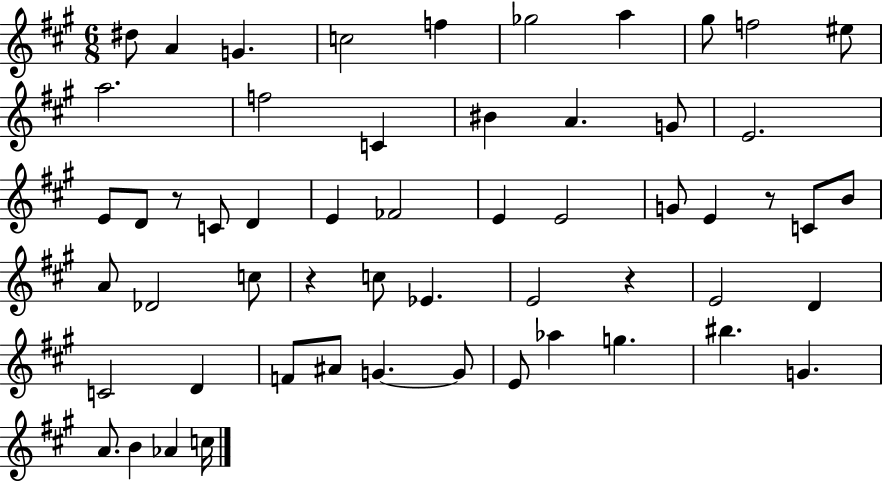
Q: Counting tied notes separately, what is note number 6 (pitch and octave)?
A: Gb5